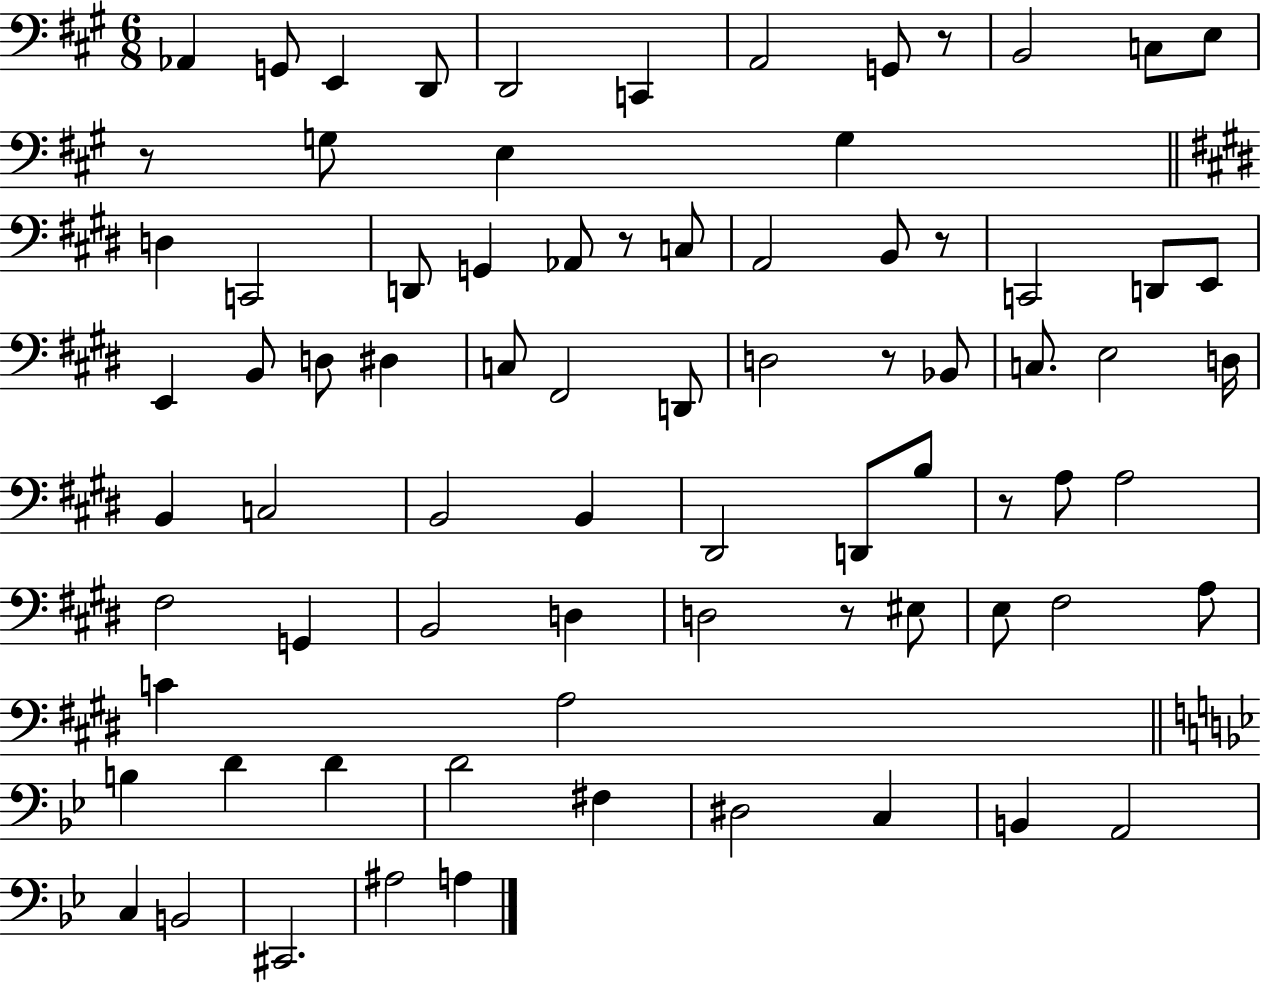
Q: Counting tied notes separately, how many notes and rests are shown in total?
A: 78